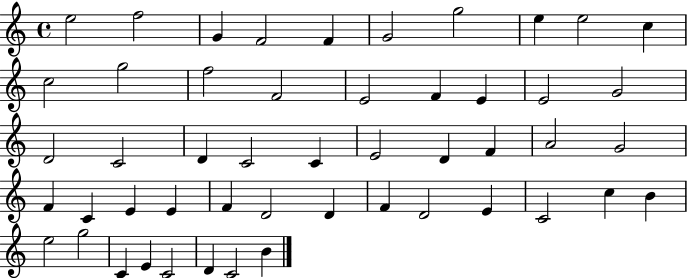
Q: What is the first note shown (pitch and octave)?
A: E5